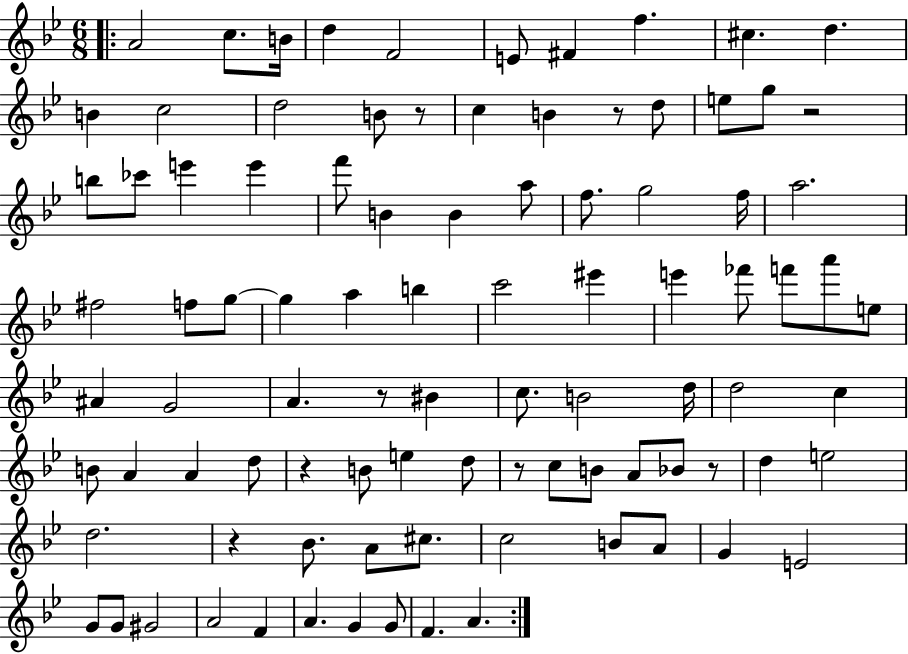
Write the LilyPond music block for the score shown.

{
  \clef treble
  \numericTimeSignature
  \time 6/8
  \key bes \major
  \repeat volta 2 { \bar ".|:" a'2 c''8. b'16 | d''4 f'2 | e'8 fis'4 f''4. | cis''4. d''4. | \break b'4 c''2 | d''2 b'8 r8 | c''4 b'4 r8 d''8 | e''8 g''8 r2 | \break b''8 ces'''8 e'''4 e'''4 | f'''8 b'4 b'4 a''8 | f''8. g''2 f''16 | a''2. | \break fis''2 f''8 g''8~ | g''4 a''4 b''4 | c'''2 eis'''4 | e'''4 fes'''8 f'''8 a'''8 e''8 | \break ais'4 g'2 | a'4. r8 bis'4 | c''8. b'2 d''16 | d''2 c''4 | \break b'8 a'4 a'4 d''8 | r4 b'8 e''4 d''8 | r8 c''8 b'8 a'8 bes'8 r8 | d''4 e''2 | \break d''2. | r4 bes'8. a'8 cis''8. | c''2 b'8 a'8 | g'4 e'2 | \break g'8 g'8 gis'2 | a'2 f'4 | a'4. g'4 g'8 | f'4. a'4. | \break }
}